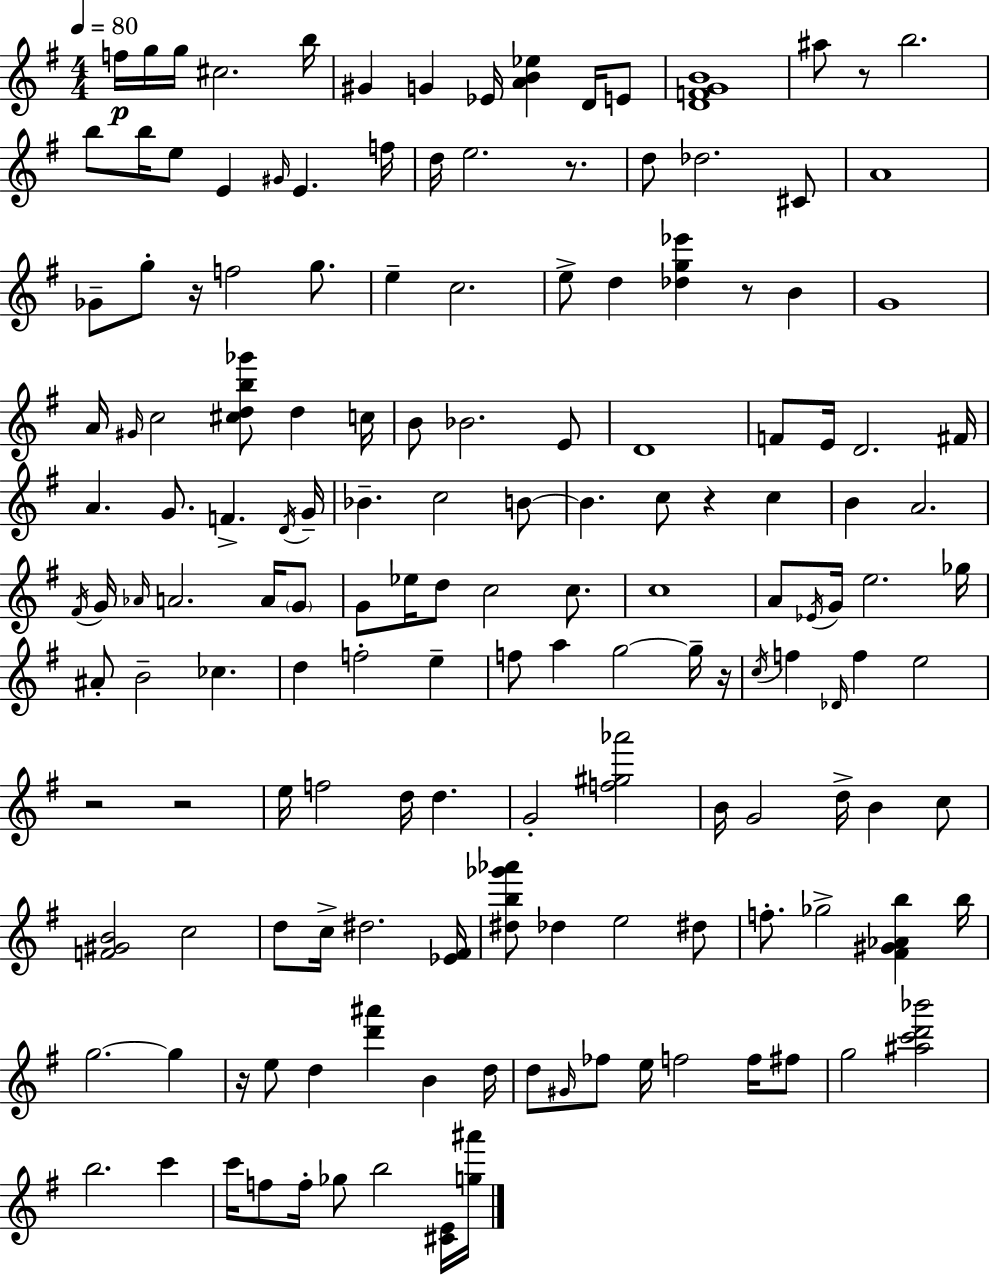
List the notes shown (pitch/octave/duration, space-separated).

F5/s G5/s G5/s C#5/h. B5/s G#4/q G4/q Eb4/s [A4,B4,Eb5]/q D4/s E4/e [D4,F4,G4,B4]/w A#5/e R/e B5/h. B5/e B5/s E5/e E4/q {G#4/s} E4/q. F5/s D5/s E5/h. R/e. D5/e Db5/h. C#4/e A4/w Gb4/e G5/e R/s F5/h G5/e. E5/q C5/h. E5/e D5/q [Db5,G5,Eb6]/q R/e B4/q G4/w A4/s {G#4/s} C5/h [C#5,D5,B5,Gb6]/e D5/q C5/s B4/e Bb4/h. E4/e D4/w F4/e E4/s D4/h. F#4/s A4/q. G4/e. F4/q. {D4/s} G4/s Bb4/q. C5/h B4/e B4/q. C5/e R/q C5/q B4/q A4/h. {F#4/s} G4/s {Ab4/s} A4/h. A4/s G4/e G4/e Eb5/s D5/e C5/h C5/e. C5/w A4/e {Eb4/s} G4/s E5/h. Gb5/s A#4/e B4/h Cb5/q. D5/q F5/h E5/q F5/e A5/q G5/h G5/s R/s {C5/s} F5/q {Db4/s} F5/q E5/h R/h R/h E5/s F5/h D5/s D5/q. G4/h [F5,G#5,Ab6]/h B4/s G4/h D5/s B4/q C5/e [F4,G#4,B4]/h C5/h D5/e C5/s D#5/h. [Eb4,F#4]/s [D#5,B5,Gb6,Ab6]/e Db5/q E5/h D#5/e F5/e. Gb5/h [F#4,G#4,Ab4,B5]/q B5/s G5/h. G5/q R/s E5/e D5/q [D6,A#6]/q B4/q D5/s D5/e {G#4/s} Fb5/e E5/s F5/h F5/s F#5/e G5/h [A#5,C6,D6,Bb6]/h B5/h. C6/q C6/s F5/e F5/s Gb5/e B5/h [C#4,E4]/s [G5,A#6]/s